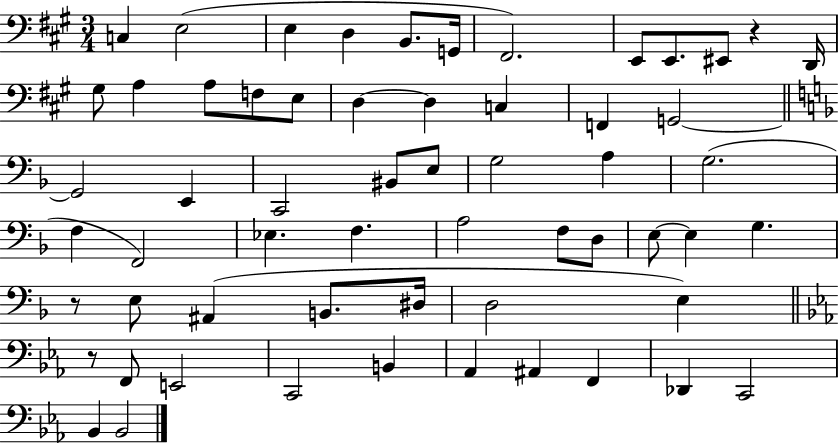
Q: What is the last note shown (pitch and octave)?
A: Bb2